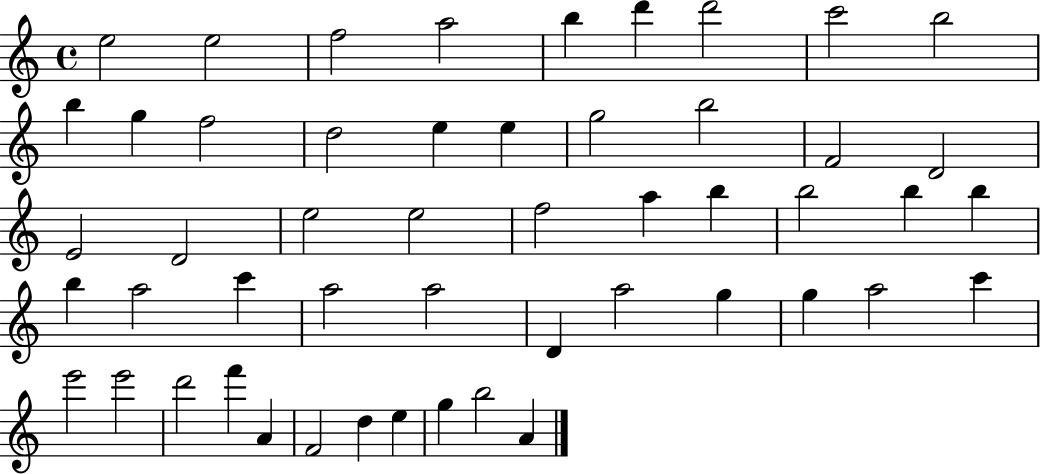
{
  \clef treble
  \time 4/4
  \defaultTimeSignature
  \key c \major
  e''2 e''2 | f''2 a''2 | b''4 d'''4 d'''2 | c'''2 b''2 | \break b''4 g''4 f''2 | d''2 e''4 e''4 | g''2 b''2 | f'2 d'2 | \break e'2 d'2 | e''2 e''2 | f''2 a''4 b''4 | b''2 b''4 b''4 | \break b''4 a''2 c'''4 | a''2 a''2 | d'4 a''2 g''4 | g''4 a''2 c'''4 | \break e'''2 e'''2 | d'''2 f'''4 a'4 | f'2 d''4 e''4 | g''4 b''2 a'4 | \break \bar "|."
}